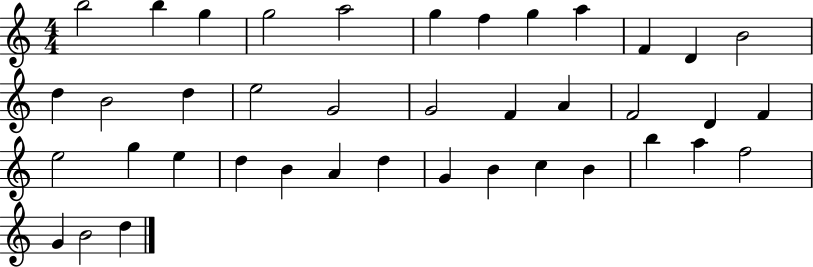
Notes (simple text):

B5/h B5/q G5/q G5/h A5/h G5/q F5/q G5/q A5/q F4/q D4/q B4/h D5/q B4/h D5/q E5/h G4/h G4/h F4/q A4/q F4/h D4/q F4/q E5/h G5/q E5/q D5/q B4/q A4/q D5/q G4/q B4/q C5/q B4/q B5/q A5/q F5/h G4/q B4/h D5/q